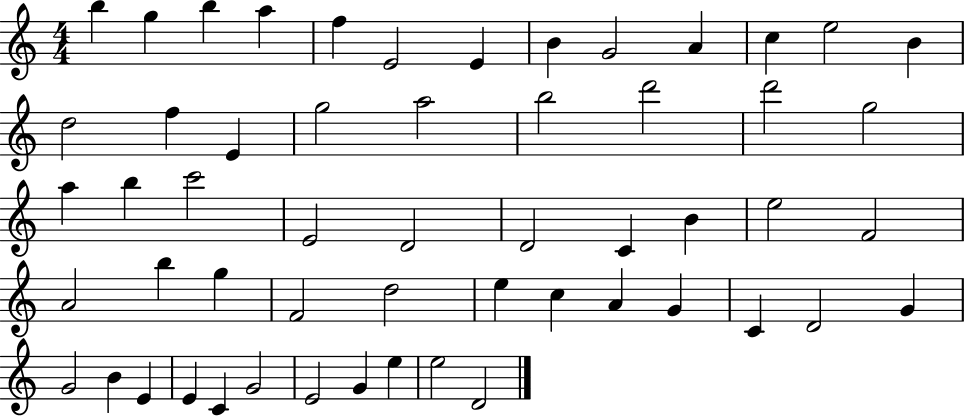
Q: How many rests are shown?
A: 0